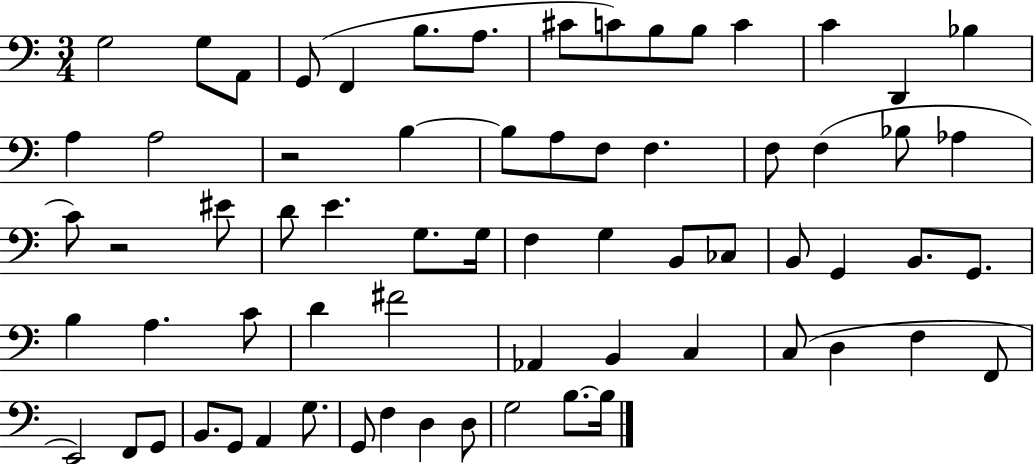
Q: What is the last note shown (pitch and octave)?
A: B3